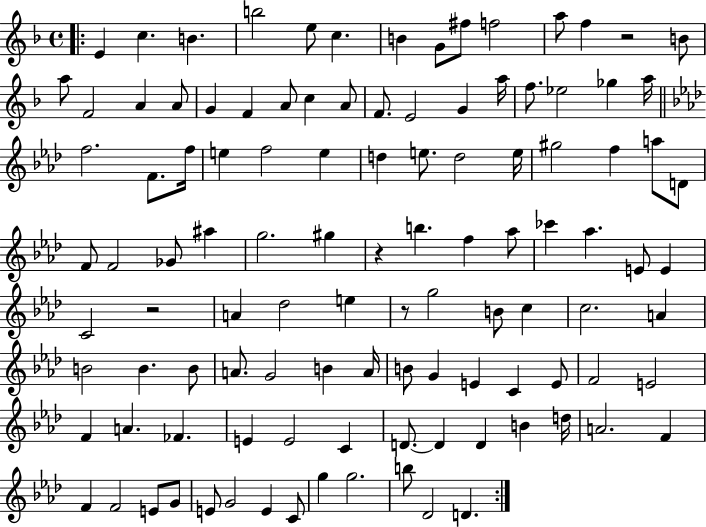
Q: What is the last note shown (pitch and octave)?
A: D4